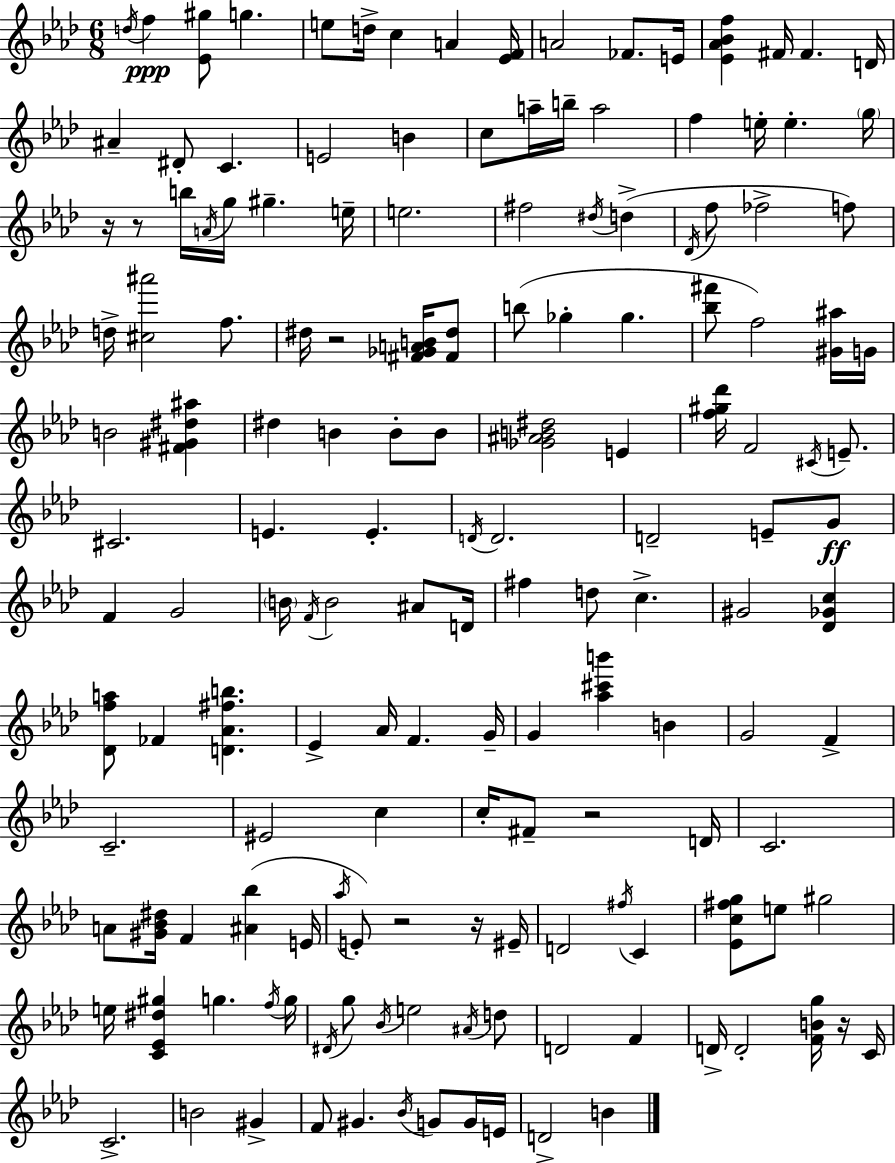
X:1
T:
M:6/8
L:1/8
K:Fm
{/=d/2} !ppp!f2 [E^g] =g3 | =e !accent!=d/2 c2 =A2 [_EF]/2 | =A4 _F3/2 =E/2 | [EABf]2 ^F/2 ^F3 =D/2 |
!tenuto!^A2 .^D C3 | =E4 =B2 | c !tenuto!=a/2 !tenuto!=b/2 =a4 | f2 .=e/2 .=e3 g/2 |
z/2 z =b/2 {/=A/2} g/2 !tenuto!^g3 !tenuto!=e/2 | =e6 | ^f4 {/^d/2} (!accent!=d2 | {/D/2} f !accent!_f4 =f) |
!accent!=d/2 [^c^a']4 f3/2 | ^d/2 z4 [^F_G=A=B]/2 [^F^d] | (=b ._g2 _g3 | [b^f'] =f4) [^G^a]/2 =G/2 |
=B4 [^F^G^d^a]2 | ^d2 =B2 .=B =B | [_G^A=B^d]4 =E2 | [f^gd']/2 F4 {/^C/2} !tenuto!=E3/2 |
^C6 | =E3 .=E3 | {/=D/2} =D6 | !tenuto!=D4 !tenuto!=E !ff!G |
F2 G4 | =B/2 {/F/2} =B4 ^A =D/2 | ^f2 =d !accent!c3 | ^G4 [D_Gc]2 |
[Df=a] _F2 [=D_A^f=b]3 | !accent!E2 A/2 F3 !tenuto!G/2 | G2 [a^c'=b']2 =B2 | G4 !accent!F2 |
!tenuto!C6 | ^E4 c2 | .c/2 !tenuto!^F z4 =D/2 | C6 |
=A [^GB^d]/2 F2 ([^Ab]2 =E/2 | {/a/2} .=E) z4 z/2 !tenuto!^E/2 | =D4 {/^f/2} C2 | [Ec^fg] =e ^g4 |
=e/2 [C_E^d^g]2 =g3 {/f/2} =g/2 | {/^D/2} g {/B/2} =e4 {/^A/2} =d | =D4 F2 | !accent!=D/2 .=D4 [F=Bg]/2 z/2 C/2 |
!accent!C6 | =B4 !accent!^G2 | F ^G3 {/B/2} =G =G/2 =E/2 | !accent!=D4 =B2 |]